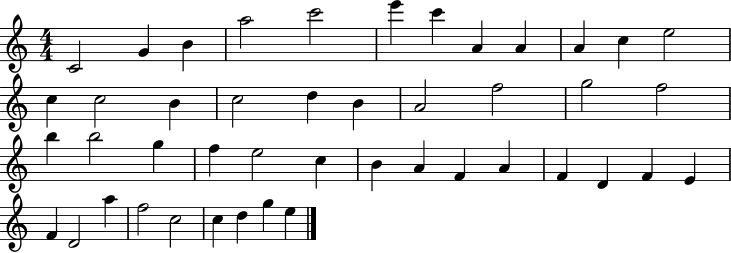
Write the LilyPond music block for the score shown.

{
  \clef treble
  \numericTimeSignature
  \time 4/4
  \key c \major
  c'2 g'4 b'4 | a''2 c'''2 | e'''4 c'''4 a'4 a'4 | a'4 c''4 e''2 | \break c''4 c''2 b'4 | c''2 d''4 b'4 | a'2 f''2 | g''2 f''2 | \break b''4 b''2 g''4 | f''4 e''2 c''4 | b'4 a'4 f'4 a'4 | f'4 d'4 f'4 e'4 | \break f'4 d'2 a''4 | f''2 c''2 | c''4 d''4 g''4 e''4 | \bar "|."
}